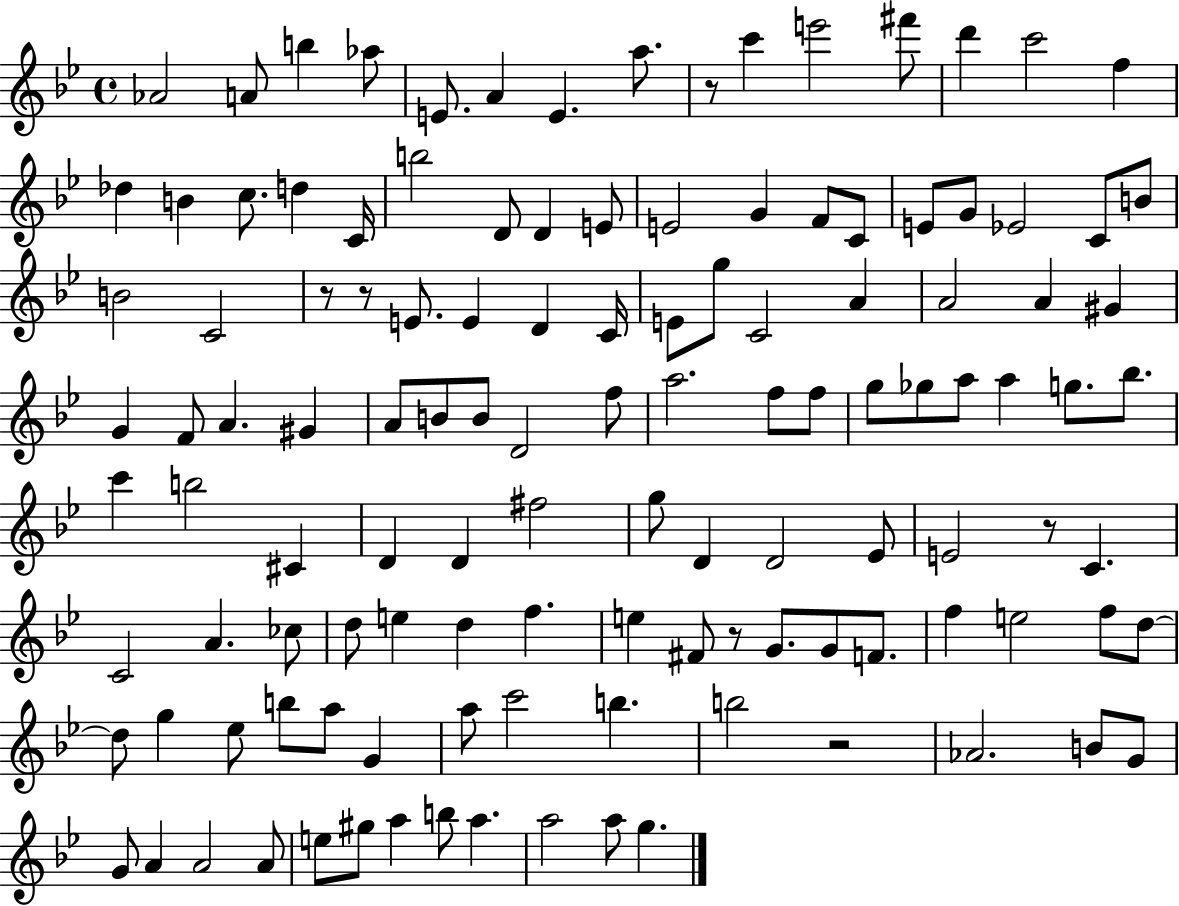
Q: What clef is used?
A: treble